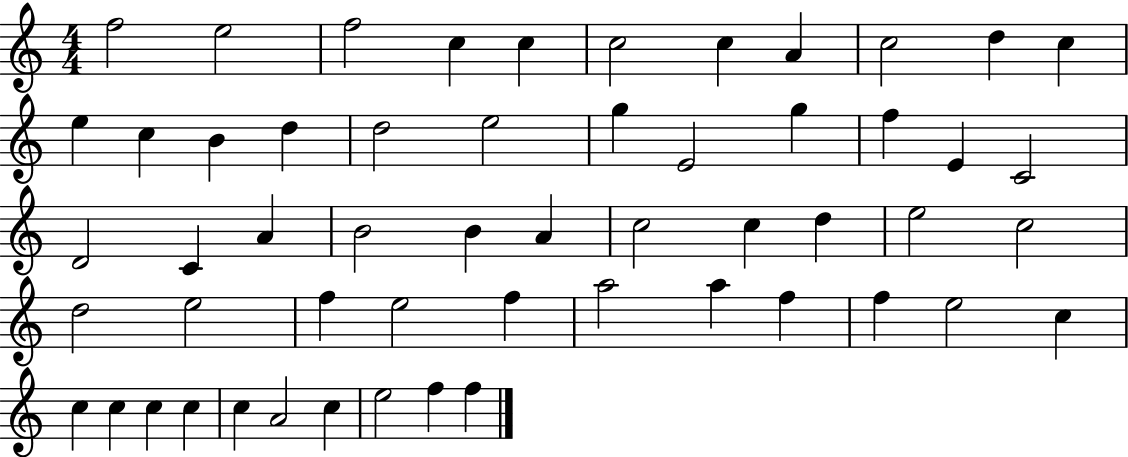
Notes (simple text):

F5/h E5/h F5/h C5/q C5/q C5/h C5/q A4/q C5/h D5/q C5/q E5/q C5/q B4/q D5/q D5/h E5/h G5/q E4/h G5/q F5/q E4/q C4/h D4/h C4/q A4/q B4/h B4/q A4/q C5/h C5/q D5/q E5/h C5/h D5/h E5/h F5/q E5/h F5/q A5/h A5/q F5/q F5/q E5/h C5/q C5/q C5/q C5/q C5/q C5/q A4/h C5/q E5/h F5/q F5/q